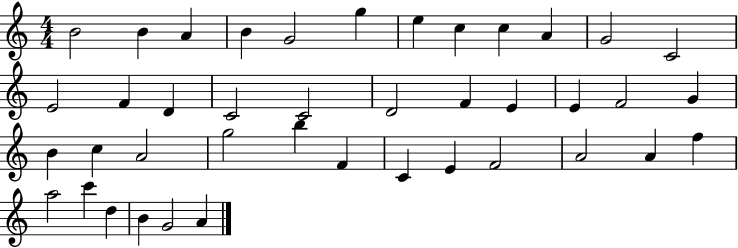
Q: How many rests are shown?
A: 0